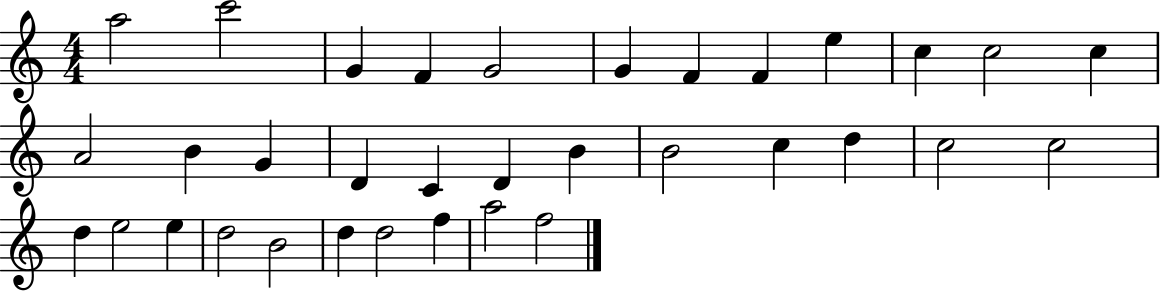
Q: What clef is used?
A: treble